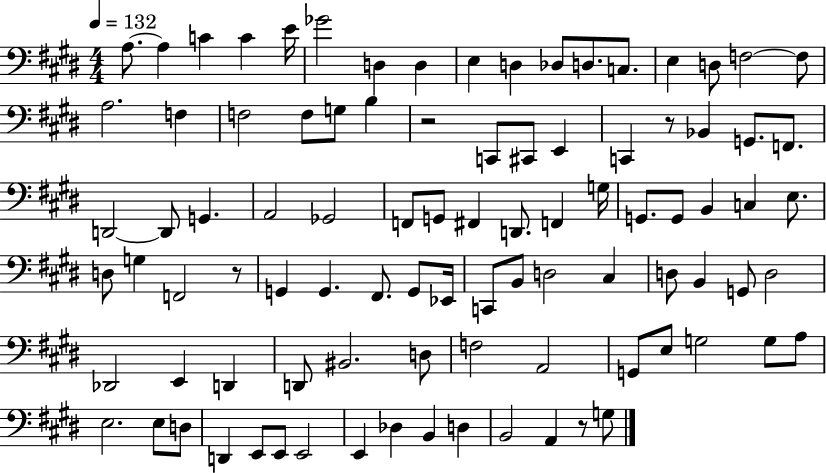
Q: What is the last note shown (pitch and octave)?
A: G3